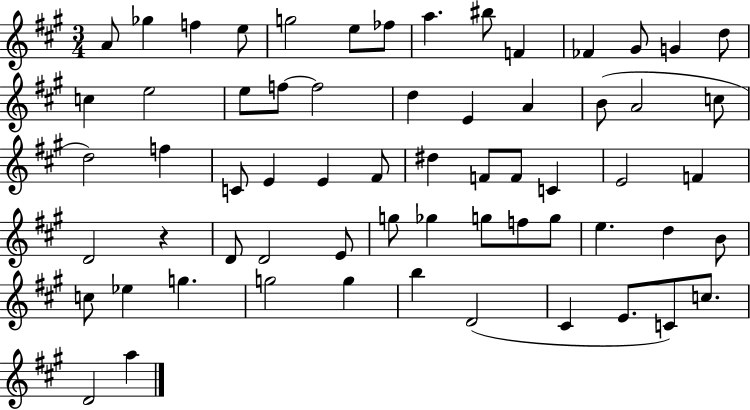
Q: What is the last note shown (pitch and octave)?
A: A5